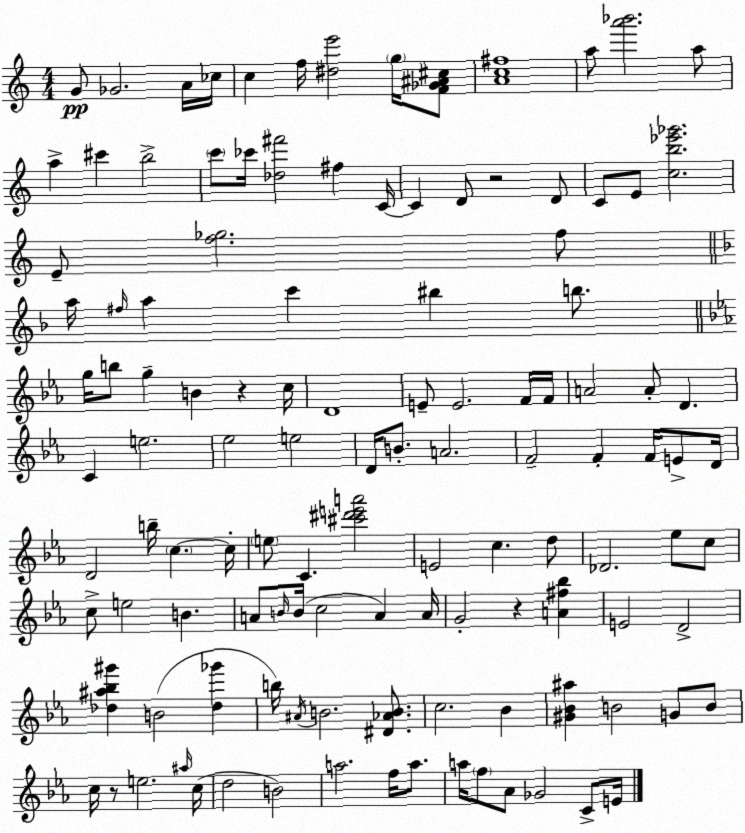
X:1
T:
M:4/4
L:1/8
K:Am
!pp!G _G6 A/2 _c/2 | c2 f/2 [^de']4 g/2 [F_G^A^c] | [Ac^f]8 | a [a'_b']6 a |
!accent!a2 ^c'2 !accent!b4 | c' _c'/2 [_d^f']4 ^f2 =C/2- | C2 D z4 D | C E [cb_e'_g']6 |
!tenuto!E [f_g]6 f ||
K:F
a/2 {^f/2} a2 c'2 ^b2 =b3/2 ||
K:Cm
g/2 =b !tenuto!g2 =B2 z2 c/2 | D8 | !tenuto!=E =E6 F/2 F/2 | =A4 .=A D3 |
C2 =e6 | e4 =e4 | D/2 .=B3/2 =A6 | !tenuto!F4 .F2 F/2 !accent!=E D/2 |
D4 !tenuto!=b/2 c3- .c/2 | =e C3 [^c'^d'=e'=a']4 | =E4 c3 d | _D6 e c |
!accent!c =e4 =B3 | =A {=B/2} (=B/2 c4 =A2) =A/2 | .G4 z2 [=A^fb]2 | =E4 !accent!D4 |
[_d^ab^g']2 (=B4 [_d_g']2 | =b/2) {/^A/2} =B6 [^D_A=B]3/2 | c6 B2 | [^GB^a]2 =B4 =G =B |
c/2 z =e6 {^a/2} (c/2 | d4 =B4) | =a6 f/2 =a3/2 | =a/2 f _A _G4 !accent!C =E/2 |]